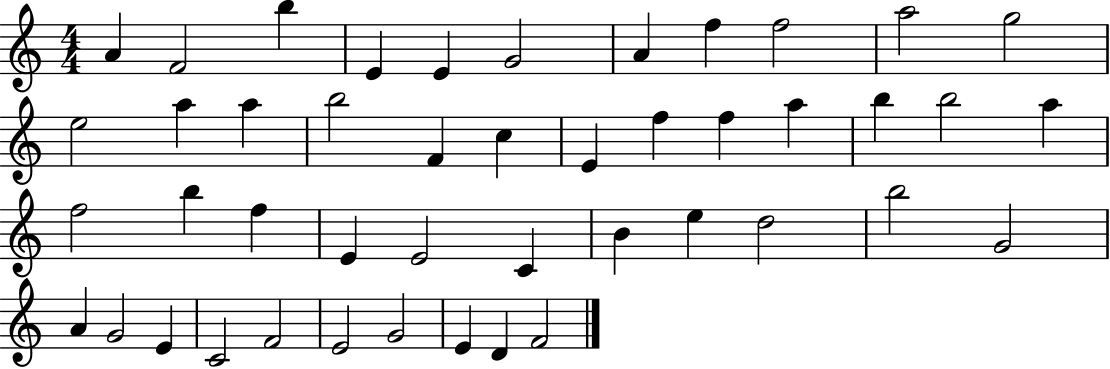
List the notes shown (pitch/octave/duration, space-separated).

A4/q F4/h B5/q E4/q E4/q G4/h A4/q F5/q F5/h A5/h G5/h E5/h A5/q A5/q B5/h F4/q C5/q E4/q F5/q F5/q A5/q B5/q B5/h A5/q F5/h B5/q F5/q E4/q E4/h C4/q B4/q E5/q D5/h B5/h G4/h A4/q G4/h E4/q C4/h F4/h E4/h G4/h E4/q D4/q F4/h